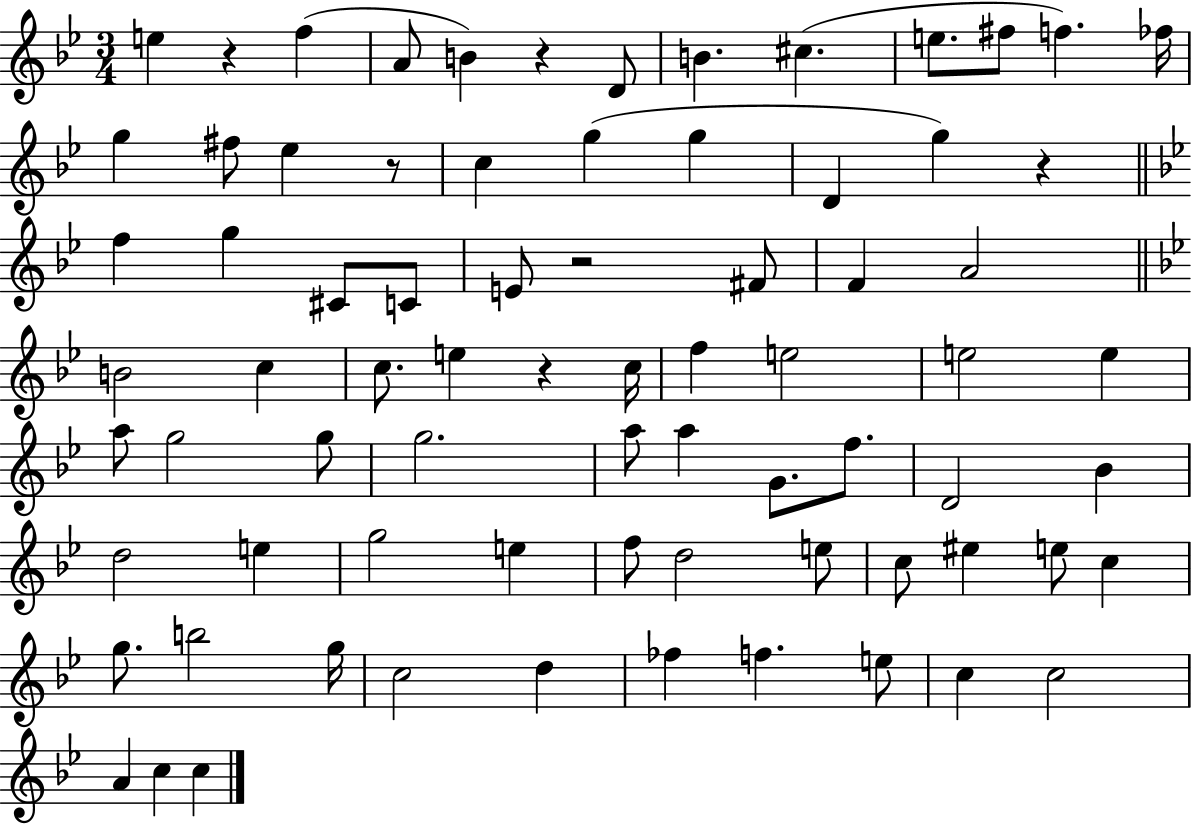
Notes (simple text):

E5/q R/q F5/q A4/e B4/q R/q D4/e B4/q. C#5/q. E5/e. F#5/e F5/q. Fb5/s G5/q F#5/e Eb5/q R/e C5/q G5/q G5/q D4/q G5/q R/q F5/q G5/q C#4/e C4/e E4/e R/h F#4/e F4/q A4/h B4/h C5/q C5/e. E5/q R/q C5/s F5/q E5/h E5/h E5/q A5/e G5/h G5/e G5/h. A5/e A5/q G4/e. F5/e. D4/h Bb4/q D5/h E5/q G5/h E5/q F5/e D5/h E5/e C5/e E#5/q E5/e C5/q G5/e. B5/h G5/s C5/h D5/q Fb5/q F5/q. E5/e C5/q C5/h A4/q C5/q C5/q